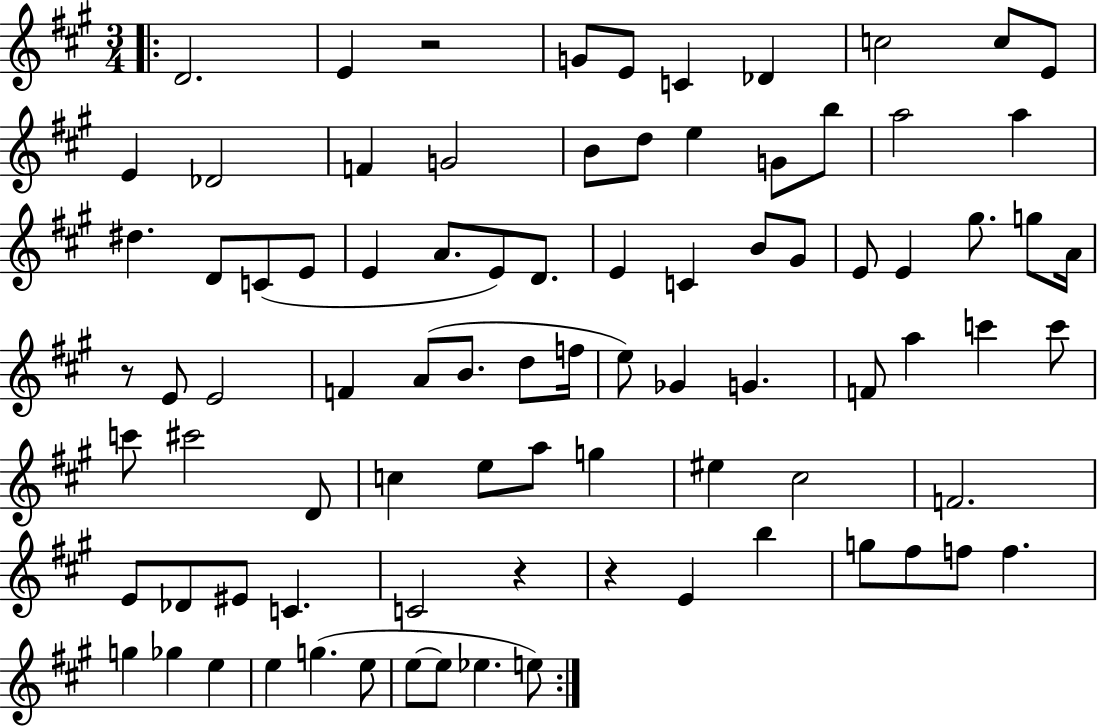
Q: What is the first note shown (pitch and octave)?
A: D4